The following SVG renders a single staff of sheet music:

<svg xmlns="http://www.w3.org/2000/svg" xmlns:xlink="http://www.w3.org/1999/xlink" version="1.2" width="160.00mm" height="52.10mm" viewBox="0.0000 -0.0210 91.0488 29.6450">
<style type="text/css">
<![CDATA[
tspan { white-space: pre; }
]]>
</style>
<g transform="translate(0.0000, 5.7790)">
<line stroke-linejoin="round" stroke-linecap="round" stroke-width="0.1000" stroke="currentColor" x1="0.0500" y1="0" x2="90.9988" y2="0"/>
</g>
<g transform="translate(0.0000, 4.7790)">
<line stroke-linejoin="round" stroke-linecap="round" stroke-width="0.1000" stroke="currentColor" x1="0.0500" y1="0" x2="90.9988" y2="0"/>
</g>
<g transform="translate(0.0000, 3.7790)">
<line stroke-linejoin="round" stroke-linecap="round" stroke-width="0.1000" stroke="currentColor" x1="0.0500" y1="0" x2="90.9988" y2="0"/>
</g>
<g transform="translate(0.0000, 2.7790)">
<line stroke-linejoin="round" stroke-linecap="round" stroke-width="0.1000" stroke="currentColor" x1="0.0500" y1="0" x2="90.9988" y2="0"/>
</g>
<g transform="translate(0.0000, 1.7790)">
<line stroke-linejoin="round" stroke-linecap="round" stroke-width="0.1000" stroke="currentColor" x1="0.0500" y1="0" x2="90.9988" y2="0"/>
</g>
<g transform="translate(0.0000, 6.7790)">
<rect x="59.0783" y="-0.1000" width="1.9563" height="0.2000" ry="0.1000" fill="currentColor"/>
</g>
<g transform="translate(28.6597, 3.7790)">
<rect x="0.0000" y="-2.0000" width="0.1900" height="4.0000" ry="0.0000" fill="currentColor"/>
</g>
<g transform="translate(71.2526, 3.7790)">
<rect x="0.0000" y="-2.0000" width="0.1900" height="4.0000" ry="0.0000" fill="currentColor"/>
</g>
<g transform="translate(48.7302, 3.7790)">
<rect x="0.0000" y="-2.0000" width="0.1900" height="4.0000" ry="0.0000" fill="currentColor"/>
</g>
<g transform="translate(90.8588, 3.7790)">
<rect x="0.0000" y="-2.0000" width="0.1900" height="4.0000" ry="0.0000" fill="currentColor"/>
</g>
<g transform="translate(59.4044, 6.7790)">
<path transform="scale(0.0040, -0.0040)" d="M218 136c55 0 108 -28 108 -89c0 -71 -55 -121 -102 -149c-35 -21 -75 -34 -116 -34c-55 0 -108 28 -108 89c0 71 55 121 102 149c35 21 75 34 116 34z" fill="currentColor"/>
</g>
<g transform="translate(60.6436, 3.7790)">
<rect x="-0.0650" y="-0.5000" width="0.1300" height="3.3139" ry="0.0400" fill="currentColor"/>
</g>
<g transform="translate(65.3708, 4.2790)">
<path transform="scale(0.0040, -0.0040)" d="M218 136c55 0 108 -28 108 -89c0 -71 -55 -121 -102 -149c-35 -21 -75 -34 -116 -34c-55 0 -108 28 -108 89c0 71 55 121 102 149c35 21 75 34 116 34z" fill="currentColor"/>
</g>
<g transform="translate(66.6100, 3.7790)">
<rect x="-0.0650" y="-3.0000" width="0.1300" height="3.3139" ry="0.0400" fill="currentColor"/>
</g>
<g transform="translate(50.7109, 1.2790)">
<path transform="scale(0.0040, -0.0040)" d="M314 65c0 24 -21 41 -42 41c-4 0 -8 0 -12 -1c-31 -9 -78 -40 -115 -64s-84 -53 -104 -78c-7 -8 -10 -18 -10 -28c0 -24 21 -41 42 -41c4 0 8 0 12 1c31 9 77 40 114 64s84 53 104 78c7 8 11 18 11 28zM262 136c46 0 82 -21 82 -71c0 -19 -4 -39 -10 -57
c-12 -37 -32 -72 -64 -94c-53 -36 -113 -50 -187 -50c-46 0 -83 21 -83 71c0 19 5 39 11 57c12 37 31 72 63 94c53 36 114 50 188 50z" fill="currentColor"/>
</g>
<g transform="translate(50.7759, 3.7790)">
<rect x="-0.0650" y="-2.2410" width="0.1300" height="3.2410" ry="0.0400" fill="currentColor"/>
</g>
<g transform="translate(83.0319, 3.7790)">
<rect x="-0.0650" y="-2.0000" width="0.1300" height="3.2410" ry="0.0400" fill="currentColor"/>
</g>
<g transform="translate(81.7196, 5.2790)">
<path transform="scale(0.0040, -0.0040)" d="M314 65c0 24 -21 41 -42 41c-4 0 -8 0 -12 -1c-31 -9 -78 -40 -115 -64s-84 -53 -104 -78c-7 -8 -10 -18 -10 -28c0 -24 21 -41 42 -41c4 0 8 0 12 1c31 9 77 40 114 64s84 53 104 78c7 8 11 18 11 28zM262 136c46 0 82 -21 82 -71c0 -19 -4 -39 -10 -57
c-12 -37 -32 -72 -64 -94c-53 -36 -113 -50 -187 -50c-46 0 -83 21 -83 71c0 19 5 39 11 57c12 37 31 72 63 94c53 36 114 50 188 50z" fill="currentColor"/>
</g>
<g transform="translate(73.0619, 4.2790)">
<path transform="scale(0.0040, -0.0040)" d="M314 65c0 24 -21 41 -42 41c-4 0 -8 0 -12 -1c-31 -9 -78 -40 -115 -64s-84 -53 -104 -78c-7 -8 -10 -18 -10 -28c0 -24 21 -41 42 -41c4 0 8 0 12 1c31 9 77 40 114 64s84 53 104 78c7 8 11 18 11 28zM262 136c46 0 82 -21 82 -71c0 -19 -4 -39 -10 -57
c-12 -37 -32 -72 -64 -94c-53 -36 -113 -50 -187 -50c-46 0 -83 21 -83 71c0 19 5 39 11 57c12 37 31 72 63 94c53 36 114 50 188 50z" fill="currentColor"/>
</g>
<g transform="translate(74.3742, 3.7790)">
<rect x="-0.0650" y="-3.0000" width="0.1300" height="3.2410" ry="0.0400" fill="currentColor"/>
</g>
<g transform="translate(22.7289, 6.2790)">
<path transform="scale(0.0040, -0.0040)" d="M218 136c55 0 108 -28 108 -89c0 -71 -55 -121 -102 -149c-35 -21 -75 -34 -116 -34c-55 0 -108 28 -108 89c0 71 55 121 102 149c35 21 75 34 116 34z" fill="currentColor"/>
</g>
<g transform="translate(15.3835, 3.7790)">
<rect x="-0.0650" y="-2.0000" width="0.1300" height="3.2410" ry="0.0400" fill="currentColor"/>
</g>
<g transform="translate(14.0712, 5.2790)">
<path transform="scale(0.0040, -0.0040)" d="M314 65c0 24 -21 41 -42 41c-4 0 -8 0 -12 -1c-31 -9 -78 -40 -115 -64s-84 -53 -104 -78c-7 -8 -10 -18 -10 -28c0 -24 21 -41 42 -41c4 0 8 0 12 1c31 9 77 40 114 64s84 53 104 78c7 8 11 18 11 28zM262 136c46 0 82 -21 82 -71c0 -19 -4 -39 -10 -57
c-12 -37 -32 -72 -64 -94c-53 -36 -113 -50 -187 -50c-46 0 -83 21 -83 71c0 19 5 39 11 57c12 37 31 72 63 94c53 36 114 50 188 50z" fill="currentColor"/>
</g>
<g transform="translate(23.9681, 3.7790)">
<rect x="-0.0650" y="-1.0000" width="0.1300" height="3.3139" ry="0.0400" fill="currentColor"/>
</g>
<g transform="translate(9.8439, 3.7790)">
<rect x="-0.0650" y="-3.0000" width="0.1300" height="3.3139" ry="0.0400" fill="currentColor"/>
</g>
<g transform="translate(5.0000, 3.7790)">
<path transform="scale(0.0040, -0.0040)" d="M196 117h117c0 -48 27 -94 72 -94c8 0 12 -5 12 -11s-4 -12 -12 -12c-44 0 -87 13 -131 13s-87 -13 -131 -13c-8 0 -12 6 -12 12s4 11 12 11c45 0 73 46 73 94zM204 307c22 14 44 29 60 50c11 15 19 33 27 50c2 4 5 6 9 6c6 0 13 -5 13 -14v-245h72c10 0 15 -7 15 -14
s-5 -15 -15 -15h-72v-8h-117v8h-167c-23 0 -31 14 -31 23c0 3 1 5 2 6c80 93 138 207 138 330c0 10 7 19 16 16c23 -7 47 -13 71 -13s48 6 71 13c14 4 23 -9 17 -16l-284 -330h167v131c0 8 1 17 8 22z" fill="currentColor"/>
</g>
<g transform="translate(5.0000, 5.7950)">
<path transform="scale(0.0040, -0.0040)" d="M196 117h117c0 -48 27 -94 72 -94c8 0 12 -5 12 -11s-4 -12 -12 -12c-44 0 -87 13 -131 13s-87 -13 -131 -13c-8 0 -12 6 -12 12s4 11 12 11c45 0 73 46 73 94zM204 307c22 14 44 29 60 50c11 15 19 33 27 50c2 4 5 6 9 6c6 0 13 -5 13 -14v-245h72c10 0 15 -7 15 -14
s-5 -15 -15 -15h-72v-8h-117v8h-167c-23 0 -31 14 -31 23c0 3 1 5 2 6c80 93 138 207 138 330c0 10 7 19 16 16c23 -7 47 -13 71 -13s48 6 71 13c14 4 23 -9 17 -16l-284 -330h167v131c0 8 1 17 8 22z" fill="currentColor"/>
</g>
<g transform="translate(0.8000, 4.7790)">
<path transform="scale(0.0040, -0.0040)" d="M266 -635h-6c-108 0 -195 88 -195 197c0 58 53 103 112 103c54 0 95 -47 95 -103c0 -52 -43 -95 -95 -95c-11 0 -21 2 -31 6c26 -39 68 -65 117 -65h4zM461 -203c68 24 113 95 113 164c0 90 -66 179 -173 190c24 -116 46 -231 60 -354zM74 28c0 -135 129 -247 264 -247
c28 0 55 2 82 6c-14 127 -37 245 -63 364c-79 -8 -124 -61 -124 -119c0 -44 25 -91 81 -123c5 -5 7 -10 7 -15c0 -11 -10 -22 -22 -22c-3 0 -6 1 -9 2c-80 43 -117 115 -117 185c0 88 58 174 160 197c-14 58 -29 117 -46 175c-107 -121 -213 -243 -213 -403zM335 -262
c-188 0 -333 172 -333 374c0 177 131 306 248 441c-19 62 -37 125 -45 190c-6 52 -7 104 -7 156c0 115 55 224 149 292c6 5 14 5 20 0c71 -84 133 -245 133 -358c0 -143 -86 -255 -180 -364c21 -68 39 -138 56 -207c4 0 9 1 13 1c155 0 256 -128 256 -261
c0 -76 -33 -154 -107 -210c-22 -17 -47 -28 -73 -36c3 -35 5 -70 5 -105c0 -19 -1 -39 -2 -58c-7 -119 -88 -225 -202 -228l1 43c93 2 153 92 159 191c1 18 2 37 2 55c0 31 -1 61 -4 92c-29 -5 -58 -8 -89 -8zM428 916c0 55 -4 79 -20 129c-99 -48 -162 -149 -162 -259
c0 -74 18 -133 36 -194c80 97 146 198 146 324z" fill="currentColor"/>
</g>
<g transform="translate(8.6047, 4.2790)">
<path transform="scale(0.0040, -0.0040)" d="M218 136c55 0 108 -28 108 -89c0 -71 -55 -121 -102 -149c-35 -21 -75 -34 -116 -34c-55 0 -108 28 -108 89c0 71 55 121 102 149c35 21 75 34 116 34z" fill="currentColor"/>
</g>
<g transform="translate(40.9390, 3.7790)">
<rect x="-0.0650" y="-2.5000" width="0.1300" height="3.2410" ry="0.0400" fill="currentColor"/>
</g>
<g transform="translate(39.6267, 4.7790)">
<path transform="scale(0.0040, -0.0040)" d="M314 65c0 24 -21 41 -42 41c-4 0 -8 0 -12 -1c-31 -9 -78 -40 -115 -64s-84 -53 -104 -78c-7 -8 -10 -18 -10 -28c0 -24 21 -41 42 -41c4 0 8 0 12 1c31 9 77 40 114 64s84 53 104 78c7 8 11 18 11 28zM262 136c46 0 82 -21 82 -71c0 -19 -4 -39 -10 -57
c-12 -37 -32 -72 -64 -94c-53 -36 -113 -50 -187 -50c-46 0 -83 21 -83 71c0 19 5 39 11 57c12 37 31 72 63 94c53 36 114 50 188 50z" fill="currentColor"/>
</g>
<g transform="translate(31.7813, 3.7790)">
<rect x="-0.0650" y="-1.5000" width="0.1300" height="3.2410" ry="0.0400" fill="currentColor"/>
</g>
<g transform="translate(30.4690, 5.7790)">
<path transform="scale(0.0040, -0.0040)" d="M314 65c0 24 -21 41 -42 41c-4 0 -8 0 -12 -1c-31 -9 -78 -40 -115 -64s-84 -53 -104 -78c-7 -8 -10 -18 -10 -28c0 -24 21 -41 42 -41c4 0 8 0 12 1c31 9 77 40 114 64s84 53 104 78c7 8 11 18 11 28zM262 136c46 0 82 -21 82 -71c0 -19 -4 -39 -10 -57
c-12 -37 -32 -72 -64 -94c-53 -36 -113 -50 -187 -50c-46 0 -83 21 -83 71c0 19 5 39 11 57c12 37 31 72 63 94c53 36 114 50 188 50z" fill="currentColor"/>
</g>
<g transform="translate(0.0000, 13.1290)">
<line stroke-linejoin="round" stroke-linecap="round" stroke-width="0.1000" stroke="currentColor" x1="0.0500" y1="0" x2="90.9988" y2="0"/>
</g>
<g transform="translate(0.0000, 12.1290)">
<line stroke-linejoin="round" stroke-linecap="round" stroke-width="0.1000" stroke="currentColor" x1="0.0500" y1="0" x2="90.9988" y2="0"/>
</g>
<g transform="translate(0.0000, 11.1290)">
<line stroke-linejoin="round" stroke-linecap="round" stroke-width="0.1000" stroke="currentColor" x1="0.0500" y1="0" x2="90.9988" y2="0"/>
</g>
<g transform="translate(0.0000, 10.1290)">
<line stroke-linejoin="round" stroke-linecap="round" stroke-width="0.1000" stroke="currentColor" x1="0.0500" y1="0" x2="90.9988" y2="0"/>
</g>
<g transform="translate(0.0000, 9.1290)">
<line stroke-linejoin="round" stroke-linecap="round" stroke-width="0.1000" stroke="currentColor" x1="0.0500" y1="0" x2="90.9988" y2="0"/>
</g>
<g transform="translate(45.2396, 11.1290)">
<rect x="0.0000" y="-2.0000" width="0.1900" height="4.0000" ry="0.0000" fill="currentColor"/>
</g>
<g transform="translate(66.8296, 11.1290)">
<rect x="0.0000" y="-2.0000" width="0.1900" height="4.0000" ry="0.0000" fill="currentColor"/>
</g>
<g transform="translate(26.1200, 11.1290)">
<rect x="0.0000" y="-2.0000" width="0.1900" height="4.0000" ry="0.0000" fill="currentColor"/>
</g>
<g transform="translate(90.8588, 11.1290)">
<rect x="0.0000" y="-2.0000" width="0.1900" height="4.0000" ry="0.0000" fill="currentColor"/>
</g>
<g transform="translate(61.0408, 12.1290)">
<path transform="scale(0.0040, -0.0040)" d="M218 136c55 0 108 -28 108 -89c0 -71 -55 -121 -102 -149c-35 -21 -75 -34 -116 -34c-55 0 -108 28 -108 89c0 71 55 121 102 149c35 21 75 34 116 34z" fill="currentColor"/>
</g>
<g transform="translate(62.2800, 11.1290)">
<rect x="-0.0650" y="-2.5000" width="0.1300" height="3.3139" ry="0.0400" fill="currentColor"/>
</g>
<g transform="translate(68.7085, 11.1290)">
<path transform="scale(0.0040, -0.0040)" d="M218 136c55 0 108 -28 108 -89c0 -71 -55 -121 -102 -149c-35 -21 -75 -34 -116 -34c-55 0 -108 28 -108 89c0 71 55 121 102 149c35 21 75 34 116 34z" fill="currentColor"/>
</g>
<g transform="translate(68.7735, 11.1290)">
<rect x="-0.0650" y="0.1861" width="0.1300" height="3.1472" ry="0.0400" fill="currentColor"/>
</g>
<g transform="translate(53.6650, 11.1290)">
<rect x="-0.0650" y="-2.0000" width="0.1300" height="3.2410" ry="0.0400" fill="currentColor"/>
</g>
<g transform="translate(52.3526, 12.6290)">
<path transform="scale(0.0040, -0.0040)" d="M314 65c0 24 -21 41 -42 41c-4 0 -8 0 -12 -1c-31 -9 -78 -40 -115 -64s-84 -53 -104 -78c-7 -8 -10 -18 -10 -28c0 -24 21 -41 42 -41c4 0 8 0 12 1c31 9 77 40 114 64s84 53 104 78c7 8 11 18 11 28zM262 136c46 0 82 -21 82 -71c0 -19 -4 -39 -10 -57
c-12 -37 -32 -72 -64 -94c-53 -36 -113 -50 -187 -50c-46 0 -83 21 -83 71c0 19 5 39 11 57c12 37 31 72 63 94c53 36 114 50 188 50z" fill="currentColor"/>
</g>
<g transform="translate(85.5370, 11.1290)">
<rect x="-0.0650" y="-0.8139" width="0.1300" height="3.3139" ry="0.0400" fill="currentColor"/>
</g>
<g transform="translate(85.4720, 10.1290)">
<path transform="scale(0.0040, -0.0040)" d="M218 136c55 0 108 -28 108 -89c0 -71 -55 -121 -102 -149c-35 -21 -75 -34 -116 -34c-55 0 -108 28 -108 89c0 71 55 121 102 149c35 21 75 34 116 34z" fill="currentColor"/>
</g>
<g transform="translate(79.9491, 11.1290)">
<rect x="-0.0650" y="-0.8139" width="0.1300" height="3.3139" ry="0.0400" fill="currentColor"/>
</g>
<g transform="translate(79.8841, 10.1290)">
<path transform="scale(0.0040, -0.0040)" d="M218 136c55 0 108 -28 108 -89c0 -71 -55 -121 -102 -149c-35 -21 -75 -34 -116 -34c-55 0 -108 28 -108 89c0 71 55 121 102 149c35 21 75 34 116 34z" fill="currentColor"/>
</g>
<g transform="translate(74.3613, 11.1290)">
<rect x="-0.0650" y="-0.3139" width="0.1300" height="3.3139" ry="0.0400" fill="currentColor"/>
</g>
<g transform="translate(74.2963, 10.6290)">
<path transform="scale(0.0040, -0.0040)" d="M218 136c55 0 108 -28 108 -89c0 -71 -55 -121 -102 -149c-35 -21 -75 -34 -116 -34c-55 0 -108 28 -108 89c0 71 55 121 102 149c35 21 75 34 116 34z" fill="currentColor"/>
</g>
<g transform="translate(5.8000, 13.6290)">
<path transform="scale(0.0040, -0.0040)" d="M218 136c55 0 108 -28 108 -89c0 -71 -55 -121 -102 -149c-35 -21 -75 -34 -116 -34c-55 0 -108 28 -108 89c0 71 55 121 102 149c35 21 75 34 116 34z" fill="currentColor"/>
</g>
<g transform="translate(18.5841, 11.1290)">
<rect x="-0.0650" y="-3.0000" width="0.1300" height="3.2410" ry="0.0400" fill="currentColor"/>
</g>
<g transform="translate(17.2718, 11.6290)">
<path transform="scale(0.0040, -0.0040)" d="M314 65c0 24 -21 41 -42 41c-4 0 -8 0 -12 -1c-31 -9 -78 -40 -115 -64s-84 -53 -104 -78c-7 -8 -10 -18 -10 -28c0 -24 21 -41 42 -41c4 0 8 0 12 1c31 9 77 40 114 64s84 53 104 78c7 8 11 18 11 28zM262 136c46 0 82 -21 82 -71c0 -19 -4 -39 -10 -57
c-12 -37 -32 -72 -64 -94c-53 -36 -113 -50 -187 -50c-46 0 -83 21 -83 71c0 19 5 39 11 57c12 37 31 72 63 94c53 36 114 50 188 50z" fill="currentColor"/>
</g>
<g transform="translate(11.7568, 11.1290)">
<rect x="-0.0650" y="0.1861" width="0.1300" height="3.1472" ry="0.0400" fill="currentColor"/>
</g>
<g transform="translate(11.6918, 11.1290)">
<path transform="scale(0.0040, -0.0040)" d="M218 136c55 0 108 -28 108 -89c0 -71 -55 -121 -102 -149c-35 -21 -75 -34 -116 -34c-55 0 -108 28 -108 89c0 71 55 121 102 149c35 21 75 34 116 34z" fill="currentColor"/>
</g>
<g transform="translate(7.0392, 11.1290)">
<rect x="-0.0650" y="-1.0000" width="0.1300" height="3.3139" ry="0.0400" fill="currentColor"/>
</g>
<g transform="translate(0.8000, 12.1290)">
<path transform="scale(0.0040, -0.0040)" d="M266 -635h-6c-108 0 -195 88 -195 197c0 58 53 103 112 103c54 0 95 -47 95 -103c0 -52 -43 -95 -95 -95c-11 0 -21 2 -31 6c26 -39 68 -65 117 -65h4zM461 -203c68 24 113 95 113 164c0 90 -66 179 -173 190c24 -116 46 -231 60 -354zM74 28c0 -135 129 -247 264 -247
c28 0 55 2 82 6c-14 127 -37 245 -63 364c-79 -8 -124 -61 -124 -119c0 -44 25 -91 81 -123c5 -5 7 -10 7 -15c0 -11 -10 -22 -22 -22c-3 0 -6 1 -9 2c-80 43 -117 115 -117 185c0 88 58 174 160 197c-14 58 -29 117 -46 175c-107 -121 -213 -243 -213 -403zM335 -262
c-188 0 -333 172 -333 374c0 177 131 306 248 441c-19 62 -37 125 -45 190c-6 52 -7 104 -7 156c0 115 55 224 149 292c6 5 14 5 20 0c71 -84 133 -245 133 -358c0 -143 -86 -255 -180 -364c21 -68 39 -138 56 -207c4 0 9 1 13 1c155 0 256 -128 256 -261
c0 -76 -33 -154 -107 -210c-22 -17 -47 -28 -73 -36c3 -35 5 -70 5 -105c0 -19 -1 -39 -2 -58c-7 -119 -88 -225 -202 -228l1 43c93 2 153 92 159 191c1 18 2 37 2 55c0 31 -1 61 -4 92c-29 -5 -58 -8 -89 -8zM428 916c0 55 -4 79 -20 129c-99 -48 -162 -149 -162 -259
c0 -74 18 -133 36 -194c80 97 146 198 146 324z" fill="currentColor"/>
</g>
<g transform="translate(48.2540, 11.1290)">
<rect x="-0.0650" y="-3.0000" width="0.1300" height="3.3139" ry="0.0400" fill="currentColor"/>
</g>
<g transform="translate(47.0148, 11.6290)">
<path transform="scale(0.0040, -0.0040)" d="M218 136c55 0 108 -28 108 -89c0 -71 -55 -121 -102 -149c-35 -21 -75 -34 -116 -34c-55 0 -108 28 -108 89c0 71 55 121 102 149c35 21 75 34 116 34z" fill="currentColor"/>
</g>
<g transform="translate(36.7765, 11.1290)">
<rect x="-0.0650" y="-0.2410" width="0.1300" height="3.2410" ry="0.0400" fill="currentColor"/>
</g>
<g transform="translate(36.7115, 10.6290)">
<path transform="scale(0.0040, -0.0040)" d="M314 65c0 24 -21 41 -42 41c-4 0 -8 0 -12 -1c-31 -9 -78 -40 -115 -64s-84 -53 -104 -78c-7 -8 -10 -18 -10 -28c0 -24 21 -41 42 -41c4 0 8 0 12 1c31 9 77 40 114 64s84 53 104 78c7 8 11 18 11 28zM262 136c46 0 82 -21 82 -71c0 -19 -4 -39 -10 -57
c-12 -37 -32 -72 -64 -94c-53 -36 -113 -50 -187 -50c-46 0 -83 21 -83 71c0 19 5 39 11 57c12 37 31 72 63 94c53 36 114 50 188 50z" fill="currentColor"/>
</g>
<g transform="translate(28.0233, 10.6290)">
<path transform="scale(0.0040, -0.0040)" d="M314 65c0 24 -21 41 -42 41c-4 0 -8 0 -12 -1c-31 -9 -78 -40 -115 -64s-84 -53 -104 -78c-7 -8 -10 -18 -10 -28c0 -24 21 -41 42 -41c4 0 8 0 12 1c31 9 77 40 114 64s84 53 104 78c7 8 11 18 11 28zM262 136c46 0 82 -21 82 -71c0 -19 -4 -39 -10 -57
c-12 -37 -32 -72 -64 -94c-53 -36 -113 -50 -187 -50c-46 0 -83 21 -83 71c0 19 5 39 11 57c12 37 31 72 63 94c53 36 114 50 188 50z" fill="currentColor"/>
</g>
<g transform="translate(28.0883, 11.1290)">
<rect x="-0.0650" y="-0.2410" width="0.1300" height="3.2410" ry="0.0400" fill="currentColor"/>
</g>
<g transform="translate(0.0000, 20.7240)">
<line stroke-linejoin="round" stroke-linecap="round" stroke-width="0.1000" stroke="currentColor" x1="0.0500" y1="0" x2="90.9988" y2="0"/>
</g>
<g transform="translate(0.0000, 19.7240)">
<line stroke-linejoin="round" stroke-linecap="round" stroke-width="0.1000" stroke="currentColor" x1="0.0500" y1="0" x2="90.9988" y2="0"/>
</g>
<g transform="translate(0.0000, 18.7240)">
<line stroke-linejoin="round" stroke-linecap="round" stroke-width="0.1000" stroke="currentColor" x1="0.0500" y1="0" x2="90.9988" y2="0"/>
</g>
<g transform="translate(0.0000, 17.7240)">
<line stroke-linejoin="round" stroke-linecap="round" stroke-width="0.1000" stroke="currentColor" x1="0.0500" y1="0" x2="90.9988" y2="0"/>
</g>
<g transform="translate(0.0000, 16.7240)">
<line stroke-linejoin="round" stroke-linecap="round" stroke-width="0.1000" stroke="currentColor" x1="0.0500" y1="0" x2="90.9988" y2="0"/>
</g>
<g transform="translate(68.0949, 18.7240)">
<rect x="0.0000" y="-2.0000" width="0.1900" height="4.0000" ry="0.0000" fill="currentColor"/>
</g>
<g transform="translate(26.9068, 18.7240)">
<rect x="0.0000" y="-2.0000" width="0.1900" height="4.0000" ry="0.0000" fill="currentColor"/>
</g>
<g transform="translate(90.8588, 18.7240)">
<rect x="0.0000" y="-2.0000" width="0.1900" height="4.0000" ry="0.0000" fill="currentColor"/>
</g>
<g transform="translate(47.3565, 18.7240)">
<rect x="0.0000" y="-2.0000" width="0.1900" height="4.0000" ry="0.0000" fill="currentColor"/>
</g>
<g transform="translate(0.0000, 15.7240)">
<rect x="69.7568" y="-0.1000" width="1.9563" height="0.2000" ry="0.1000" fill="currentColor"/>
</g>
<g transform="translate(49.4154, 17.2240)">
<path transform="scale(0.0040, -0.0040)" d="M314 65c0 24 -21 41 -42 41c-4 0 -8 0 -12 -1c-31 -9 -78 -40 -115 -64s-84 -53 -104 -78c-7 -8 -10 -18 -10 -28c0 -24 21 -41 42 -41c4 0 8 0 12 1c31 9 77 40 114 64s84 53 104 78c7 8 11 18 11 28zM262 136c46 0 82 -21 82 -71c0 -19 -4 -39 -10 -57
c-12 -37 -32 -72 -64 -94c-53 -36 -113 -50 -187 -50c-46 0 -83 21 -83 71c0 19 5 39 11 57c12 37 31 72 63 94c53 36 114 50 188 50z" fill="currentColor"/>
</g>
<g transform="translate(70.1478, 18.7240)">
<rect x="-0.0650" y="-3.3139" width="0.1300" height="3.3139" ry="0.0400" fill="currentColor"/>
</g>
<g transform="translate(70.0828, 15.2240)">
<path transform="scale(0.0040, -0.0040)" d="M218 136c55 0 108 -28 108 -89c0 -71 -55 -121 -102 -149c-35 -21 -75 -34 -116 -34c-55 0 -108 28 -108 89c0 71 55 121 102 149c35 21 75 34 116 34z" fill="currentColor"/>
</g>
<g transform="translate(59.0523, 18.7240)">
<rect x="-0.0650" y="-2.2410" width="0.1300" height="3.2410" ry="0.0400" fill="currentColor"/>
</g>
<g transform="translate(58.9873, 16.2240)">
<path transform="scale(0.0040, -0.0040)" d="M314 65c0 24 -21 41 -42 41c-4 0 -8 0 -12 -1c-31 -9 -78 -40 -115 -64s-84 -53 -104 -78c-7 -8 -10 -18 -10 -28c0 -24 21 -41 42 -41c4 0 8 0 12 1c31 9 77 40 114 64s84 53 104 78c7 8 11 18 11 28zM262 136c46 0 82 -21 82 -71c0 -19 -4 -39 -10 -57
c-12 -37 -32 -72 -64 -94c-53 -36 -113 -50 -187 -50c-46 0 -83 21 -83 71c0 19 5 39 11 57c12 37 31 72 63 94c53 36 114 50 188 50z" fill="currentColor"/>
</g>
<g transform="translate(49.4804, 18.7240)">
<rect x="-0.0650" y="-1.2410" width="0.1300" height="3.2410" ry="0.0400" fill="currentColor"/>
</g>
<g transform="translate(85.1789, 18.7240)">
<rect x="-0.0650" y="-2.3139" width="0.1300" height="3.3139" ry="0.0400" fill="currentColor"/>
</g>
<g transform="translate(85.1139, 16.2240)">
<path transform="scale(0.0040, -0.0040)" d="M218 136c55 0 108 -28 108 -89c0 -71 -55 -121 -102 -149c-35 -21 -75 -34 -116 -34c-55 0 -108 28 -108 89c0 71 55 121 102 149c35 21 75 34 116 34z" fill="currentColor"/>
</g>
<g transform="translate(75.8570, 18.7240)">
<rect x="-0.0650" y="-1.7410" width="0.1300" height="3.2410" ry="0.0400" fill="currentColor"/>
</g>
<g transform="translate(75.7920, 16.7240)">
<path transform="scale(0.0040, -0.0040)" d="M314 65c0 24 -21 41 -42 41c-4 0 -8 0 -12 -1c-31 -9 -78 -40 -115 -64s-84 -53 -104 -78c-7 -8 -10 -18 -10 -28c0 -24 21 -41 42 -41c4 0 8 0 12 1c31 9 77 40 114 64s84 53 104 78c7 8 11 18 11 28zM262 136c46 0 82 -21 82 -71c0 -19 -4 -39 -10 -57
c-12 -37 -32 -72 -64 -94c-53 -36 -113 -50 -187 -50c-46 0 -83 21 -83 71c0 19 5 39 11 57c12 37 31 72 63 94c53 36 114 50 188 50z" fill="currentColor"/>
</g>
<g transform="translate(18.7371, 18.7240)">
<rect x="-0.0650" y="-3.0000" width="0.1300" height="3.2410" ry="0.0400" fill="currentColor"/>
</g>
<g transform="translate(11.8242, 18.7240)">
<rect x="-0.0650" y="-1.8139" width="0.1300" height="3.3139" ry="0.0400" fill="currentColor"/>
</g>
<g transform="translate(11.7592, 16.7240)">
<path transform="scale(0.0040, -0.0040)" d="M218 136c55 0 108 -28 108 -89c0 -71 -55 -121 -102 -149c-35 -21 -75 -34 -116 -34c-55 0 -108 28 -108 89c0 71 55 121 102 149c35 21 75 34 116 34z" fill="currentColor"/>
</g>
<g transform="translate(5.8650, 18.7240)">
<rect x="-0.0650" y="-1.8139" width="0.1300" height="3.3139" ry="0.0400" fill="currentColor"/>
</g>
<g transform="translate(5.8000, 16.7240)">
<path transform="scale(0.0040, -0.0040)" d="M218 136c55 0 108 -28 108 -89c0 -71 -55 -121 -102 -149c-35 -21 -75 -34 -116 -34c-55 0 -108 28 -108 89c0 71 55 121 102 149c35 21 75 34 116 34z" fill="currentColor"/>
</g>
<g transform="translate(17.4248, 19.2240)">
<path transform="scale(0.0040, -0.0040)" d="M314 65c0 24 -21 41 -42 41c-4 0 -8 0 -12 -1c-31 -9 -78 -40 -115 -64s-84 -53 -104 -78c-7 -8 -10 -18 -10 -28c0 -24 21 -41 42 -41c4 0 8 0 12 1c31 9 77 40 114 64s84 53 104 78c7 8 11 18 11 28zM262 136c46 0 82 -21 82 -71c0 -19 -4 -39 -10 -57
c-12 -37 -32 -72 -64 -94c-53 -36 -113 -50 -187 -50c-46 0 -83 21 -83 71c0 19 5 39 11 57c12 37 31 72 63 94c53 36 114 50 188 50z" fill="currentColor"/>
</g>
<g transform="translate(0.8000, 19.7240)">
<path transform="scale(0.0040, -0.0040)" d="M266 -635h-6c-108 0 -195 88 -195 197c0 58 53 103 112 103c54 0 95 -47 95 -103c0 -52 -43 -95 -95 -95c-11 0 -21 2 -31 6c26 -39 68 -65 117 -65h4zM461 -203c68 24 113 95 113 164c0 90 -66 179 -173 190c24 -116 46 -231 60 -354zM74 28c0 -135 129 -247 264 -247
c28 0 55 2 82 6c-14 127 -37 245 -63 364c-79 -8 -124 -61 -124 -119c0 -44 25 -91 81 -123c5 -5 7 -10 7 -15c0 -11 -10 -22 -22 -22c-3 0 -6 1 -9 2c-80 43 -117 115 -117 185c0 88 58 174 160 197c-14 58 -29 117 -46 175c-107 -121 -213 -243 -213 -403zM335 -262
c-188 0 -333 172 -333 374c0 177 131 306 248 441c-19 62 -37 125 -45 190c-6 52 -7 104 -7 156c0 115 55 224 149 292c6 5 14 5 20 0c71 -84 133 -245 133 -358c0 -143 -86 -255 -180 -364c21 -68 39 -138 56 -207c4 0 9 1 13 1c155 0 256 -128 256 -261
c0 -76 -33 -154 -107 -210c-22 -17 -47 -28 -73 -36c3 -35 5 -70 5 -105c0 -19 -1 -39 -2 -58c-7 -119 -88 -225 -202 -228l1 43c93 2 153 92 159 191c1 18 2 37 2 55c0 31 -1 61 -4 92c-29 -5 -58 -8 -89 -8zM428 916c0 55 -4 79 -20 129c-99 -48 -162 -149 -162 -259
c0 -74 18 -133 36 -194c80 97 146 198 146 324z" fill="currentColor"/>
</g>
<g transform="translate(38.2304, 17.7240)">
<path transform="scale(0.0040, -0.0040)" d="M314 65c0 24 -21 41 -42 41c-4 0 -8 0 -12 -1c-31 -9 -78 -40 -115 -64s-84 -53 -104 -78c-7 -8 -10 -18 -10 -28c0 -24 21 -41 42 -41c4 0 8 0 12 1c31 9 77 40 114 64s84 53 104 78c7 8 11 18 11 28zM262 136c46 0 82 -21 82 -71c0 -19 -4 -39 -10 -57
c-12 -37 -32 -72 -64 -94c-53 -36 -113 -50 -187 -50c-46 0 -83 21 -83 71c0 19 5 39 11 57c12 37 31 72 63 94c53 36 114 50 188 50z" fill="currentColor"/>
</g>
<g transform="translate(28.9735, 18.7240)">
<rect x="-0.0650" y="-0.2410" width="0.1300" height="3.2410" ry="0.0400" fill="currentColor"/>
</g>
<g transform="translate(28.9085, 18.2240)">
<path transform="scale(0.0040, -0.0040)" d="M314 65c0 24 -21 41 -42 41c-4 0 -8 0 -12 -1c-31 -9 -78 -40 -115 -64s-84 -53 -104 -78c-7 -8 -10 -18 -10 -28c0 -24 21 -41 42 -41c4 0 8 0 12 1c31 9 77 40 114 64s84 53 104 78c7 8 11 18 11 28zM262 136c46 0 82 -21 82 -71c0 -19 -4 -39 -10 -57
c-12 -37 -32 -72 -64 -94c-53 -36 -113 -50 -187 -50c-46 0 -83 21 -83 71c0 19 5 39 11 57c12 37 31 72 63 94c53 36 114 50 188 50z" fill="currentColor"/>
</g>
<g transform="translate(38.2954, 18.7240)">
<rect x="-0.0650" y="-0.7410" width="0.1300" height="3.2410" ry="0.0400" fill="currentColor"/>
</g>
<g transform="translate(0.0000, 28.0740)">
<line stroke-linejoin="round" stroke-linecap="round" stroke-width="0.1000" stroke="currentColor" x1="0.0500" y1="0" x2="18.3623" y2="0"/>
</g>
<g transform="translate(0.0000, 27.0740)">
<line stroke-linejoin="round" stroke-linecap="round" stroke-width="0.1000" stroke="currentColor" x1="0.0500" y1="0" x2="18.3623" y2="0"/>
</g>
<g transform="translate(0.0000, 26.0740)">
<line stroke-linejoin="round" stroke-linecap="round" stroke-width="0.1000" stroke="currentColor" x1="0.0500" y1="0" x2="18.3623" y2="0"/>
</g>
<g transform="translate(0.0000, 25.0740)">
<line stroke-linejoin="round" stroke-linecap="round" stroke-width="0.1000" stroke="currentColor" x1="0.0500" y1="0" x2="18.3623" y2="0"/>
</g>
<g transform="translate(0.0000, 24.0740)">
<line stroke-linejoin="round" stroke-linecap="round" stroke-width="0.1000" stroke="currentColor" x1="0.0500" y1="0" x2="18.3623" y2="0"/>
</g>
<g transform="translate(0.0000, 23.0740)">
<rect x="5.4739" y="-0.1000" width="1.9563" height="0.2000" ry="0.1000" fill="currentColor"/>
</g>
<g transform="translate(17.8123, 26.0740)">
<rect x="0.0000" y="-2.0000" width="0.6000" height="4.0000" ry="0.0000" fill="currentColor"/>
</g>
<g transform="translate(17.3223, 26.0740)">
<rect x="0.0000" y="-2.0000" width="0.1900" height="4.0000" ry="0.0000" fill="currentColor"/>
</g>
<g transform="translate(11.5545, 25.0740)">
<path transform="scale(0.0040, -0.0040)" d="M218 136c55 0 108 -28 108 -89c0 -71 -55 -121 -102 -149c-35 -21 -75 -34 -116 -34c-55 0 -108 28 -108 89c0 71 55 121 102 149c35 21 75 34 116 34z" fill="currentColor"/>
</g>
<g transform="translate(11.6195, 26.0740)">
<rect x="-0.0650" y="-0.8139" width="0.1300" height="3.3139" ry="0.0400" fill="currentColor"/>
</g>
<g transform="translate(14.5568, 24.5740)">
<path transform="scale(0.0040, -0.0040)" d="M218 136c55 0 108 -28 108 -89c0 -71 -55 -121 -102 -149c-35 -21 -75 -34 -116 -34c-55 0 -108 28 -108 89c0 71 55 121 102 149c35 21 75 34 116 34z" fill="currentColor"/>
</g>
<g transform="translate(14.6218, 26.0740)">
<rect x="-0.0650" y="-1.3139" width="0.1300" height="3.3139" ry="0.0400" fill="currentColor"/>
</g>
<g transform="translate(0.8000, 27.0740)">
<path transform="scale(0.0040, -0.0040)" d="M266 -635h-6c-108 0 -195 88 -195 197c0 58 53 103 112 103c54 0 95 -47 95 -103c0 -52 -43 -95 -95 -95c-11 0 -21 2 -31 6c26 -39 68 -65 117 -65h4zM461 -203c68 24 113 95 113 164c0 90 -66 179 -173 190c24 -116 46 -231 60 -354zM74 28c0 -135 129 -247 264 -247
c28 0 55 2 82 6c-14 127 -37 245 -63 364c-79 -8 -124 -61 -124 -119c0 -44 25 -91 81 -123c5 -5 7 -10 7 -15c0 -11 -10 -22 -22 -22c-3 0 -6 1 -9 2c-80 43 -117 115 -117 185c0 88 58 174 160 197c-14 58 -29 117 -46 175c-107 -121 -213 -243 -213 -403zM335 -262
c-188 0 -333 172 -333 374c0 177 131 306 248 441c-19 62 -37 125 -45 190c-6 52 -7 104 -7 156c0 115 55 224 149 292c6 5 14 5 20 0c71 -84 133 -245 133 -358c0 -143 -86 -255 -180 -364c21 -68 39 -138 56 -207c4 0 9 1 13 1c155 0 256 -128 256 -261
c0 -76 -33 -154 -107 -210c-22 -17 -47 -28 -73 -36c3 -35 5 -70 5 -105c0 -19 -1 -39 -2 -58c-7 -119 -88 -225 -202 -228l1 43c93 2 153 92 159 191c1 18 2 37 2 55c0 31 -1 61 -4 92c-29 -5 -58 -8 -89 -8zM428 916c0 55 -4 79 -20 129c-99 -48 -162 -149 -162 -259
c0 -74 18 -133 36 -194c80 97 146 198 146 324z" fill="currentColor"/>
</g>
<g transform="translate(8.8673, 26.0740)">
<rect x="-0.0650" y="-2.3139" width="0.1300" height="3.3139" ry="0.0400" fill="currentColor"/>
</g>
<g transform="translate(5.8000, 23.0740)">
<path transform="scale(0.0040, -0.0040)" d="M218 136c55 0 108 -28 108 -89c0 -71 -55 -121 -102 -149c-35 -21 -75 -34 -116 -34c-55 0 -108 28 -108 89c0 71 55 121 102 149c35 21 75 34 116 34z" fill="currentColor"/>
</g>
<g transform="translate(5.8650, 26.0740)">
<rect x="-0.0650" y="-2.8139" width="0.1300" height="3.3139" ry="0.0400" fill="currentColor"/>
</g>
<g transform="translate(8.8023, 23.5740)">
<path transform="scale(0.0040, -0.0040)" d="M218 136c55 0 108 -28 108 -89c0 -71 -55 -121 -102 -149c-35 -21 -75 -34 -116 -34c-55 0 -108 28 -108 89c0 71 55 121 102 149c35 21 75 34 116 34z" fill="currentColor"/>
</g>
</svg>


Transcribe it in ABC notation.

X:1
T:
M:4/4
L:1/8
K:C
A2 F4 D2 | E4 G4 | g4 C2 A2 | A4 F4 |
D2 B2 A4 | c4 c4 | A2 F4 G2 | B2 c2 d2 d2 |
f2 f2 A4 | c4 d4 | e4 g4 | b2 f4 g2 |
a2 g2 d2 e2 |]